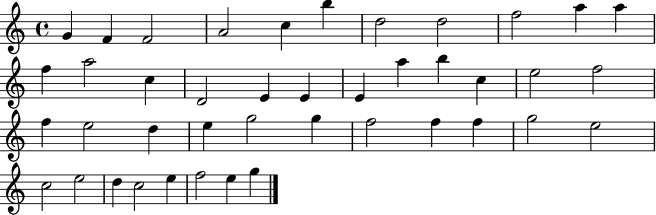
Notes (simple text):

G4/q F4/q F4/h A4/h C5/q B5/q D5/h D5/h F5/h A5/q A5/q F5/q A5/h C5/q D4/h E4/q E4/q E4/q A5/q B5/q C5/q E5/h F5/h F5/q E5/h D5/q E5/q G5/h G5/q F5/h F5/q F5/q G5/h E5/h C5/h E5/h D5/q C5/h E5/q F5/h E5/q G5/q